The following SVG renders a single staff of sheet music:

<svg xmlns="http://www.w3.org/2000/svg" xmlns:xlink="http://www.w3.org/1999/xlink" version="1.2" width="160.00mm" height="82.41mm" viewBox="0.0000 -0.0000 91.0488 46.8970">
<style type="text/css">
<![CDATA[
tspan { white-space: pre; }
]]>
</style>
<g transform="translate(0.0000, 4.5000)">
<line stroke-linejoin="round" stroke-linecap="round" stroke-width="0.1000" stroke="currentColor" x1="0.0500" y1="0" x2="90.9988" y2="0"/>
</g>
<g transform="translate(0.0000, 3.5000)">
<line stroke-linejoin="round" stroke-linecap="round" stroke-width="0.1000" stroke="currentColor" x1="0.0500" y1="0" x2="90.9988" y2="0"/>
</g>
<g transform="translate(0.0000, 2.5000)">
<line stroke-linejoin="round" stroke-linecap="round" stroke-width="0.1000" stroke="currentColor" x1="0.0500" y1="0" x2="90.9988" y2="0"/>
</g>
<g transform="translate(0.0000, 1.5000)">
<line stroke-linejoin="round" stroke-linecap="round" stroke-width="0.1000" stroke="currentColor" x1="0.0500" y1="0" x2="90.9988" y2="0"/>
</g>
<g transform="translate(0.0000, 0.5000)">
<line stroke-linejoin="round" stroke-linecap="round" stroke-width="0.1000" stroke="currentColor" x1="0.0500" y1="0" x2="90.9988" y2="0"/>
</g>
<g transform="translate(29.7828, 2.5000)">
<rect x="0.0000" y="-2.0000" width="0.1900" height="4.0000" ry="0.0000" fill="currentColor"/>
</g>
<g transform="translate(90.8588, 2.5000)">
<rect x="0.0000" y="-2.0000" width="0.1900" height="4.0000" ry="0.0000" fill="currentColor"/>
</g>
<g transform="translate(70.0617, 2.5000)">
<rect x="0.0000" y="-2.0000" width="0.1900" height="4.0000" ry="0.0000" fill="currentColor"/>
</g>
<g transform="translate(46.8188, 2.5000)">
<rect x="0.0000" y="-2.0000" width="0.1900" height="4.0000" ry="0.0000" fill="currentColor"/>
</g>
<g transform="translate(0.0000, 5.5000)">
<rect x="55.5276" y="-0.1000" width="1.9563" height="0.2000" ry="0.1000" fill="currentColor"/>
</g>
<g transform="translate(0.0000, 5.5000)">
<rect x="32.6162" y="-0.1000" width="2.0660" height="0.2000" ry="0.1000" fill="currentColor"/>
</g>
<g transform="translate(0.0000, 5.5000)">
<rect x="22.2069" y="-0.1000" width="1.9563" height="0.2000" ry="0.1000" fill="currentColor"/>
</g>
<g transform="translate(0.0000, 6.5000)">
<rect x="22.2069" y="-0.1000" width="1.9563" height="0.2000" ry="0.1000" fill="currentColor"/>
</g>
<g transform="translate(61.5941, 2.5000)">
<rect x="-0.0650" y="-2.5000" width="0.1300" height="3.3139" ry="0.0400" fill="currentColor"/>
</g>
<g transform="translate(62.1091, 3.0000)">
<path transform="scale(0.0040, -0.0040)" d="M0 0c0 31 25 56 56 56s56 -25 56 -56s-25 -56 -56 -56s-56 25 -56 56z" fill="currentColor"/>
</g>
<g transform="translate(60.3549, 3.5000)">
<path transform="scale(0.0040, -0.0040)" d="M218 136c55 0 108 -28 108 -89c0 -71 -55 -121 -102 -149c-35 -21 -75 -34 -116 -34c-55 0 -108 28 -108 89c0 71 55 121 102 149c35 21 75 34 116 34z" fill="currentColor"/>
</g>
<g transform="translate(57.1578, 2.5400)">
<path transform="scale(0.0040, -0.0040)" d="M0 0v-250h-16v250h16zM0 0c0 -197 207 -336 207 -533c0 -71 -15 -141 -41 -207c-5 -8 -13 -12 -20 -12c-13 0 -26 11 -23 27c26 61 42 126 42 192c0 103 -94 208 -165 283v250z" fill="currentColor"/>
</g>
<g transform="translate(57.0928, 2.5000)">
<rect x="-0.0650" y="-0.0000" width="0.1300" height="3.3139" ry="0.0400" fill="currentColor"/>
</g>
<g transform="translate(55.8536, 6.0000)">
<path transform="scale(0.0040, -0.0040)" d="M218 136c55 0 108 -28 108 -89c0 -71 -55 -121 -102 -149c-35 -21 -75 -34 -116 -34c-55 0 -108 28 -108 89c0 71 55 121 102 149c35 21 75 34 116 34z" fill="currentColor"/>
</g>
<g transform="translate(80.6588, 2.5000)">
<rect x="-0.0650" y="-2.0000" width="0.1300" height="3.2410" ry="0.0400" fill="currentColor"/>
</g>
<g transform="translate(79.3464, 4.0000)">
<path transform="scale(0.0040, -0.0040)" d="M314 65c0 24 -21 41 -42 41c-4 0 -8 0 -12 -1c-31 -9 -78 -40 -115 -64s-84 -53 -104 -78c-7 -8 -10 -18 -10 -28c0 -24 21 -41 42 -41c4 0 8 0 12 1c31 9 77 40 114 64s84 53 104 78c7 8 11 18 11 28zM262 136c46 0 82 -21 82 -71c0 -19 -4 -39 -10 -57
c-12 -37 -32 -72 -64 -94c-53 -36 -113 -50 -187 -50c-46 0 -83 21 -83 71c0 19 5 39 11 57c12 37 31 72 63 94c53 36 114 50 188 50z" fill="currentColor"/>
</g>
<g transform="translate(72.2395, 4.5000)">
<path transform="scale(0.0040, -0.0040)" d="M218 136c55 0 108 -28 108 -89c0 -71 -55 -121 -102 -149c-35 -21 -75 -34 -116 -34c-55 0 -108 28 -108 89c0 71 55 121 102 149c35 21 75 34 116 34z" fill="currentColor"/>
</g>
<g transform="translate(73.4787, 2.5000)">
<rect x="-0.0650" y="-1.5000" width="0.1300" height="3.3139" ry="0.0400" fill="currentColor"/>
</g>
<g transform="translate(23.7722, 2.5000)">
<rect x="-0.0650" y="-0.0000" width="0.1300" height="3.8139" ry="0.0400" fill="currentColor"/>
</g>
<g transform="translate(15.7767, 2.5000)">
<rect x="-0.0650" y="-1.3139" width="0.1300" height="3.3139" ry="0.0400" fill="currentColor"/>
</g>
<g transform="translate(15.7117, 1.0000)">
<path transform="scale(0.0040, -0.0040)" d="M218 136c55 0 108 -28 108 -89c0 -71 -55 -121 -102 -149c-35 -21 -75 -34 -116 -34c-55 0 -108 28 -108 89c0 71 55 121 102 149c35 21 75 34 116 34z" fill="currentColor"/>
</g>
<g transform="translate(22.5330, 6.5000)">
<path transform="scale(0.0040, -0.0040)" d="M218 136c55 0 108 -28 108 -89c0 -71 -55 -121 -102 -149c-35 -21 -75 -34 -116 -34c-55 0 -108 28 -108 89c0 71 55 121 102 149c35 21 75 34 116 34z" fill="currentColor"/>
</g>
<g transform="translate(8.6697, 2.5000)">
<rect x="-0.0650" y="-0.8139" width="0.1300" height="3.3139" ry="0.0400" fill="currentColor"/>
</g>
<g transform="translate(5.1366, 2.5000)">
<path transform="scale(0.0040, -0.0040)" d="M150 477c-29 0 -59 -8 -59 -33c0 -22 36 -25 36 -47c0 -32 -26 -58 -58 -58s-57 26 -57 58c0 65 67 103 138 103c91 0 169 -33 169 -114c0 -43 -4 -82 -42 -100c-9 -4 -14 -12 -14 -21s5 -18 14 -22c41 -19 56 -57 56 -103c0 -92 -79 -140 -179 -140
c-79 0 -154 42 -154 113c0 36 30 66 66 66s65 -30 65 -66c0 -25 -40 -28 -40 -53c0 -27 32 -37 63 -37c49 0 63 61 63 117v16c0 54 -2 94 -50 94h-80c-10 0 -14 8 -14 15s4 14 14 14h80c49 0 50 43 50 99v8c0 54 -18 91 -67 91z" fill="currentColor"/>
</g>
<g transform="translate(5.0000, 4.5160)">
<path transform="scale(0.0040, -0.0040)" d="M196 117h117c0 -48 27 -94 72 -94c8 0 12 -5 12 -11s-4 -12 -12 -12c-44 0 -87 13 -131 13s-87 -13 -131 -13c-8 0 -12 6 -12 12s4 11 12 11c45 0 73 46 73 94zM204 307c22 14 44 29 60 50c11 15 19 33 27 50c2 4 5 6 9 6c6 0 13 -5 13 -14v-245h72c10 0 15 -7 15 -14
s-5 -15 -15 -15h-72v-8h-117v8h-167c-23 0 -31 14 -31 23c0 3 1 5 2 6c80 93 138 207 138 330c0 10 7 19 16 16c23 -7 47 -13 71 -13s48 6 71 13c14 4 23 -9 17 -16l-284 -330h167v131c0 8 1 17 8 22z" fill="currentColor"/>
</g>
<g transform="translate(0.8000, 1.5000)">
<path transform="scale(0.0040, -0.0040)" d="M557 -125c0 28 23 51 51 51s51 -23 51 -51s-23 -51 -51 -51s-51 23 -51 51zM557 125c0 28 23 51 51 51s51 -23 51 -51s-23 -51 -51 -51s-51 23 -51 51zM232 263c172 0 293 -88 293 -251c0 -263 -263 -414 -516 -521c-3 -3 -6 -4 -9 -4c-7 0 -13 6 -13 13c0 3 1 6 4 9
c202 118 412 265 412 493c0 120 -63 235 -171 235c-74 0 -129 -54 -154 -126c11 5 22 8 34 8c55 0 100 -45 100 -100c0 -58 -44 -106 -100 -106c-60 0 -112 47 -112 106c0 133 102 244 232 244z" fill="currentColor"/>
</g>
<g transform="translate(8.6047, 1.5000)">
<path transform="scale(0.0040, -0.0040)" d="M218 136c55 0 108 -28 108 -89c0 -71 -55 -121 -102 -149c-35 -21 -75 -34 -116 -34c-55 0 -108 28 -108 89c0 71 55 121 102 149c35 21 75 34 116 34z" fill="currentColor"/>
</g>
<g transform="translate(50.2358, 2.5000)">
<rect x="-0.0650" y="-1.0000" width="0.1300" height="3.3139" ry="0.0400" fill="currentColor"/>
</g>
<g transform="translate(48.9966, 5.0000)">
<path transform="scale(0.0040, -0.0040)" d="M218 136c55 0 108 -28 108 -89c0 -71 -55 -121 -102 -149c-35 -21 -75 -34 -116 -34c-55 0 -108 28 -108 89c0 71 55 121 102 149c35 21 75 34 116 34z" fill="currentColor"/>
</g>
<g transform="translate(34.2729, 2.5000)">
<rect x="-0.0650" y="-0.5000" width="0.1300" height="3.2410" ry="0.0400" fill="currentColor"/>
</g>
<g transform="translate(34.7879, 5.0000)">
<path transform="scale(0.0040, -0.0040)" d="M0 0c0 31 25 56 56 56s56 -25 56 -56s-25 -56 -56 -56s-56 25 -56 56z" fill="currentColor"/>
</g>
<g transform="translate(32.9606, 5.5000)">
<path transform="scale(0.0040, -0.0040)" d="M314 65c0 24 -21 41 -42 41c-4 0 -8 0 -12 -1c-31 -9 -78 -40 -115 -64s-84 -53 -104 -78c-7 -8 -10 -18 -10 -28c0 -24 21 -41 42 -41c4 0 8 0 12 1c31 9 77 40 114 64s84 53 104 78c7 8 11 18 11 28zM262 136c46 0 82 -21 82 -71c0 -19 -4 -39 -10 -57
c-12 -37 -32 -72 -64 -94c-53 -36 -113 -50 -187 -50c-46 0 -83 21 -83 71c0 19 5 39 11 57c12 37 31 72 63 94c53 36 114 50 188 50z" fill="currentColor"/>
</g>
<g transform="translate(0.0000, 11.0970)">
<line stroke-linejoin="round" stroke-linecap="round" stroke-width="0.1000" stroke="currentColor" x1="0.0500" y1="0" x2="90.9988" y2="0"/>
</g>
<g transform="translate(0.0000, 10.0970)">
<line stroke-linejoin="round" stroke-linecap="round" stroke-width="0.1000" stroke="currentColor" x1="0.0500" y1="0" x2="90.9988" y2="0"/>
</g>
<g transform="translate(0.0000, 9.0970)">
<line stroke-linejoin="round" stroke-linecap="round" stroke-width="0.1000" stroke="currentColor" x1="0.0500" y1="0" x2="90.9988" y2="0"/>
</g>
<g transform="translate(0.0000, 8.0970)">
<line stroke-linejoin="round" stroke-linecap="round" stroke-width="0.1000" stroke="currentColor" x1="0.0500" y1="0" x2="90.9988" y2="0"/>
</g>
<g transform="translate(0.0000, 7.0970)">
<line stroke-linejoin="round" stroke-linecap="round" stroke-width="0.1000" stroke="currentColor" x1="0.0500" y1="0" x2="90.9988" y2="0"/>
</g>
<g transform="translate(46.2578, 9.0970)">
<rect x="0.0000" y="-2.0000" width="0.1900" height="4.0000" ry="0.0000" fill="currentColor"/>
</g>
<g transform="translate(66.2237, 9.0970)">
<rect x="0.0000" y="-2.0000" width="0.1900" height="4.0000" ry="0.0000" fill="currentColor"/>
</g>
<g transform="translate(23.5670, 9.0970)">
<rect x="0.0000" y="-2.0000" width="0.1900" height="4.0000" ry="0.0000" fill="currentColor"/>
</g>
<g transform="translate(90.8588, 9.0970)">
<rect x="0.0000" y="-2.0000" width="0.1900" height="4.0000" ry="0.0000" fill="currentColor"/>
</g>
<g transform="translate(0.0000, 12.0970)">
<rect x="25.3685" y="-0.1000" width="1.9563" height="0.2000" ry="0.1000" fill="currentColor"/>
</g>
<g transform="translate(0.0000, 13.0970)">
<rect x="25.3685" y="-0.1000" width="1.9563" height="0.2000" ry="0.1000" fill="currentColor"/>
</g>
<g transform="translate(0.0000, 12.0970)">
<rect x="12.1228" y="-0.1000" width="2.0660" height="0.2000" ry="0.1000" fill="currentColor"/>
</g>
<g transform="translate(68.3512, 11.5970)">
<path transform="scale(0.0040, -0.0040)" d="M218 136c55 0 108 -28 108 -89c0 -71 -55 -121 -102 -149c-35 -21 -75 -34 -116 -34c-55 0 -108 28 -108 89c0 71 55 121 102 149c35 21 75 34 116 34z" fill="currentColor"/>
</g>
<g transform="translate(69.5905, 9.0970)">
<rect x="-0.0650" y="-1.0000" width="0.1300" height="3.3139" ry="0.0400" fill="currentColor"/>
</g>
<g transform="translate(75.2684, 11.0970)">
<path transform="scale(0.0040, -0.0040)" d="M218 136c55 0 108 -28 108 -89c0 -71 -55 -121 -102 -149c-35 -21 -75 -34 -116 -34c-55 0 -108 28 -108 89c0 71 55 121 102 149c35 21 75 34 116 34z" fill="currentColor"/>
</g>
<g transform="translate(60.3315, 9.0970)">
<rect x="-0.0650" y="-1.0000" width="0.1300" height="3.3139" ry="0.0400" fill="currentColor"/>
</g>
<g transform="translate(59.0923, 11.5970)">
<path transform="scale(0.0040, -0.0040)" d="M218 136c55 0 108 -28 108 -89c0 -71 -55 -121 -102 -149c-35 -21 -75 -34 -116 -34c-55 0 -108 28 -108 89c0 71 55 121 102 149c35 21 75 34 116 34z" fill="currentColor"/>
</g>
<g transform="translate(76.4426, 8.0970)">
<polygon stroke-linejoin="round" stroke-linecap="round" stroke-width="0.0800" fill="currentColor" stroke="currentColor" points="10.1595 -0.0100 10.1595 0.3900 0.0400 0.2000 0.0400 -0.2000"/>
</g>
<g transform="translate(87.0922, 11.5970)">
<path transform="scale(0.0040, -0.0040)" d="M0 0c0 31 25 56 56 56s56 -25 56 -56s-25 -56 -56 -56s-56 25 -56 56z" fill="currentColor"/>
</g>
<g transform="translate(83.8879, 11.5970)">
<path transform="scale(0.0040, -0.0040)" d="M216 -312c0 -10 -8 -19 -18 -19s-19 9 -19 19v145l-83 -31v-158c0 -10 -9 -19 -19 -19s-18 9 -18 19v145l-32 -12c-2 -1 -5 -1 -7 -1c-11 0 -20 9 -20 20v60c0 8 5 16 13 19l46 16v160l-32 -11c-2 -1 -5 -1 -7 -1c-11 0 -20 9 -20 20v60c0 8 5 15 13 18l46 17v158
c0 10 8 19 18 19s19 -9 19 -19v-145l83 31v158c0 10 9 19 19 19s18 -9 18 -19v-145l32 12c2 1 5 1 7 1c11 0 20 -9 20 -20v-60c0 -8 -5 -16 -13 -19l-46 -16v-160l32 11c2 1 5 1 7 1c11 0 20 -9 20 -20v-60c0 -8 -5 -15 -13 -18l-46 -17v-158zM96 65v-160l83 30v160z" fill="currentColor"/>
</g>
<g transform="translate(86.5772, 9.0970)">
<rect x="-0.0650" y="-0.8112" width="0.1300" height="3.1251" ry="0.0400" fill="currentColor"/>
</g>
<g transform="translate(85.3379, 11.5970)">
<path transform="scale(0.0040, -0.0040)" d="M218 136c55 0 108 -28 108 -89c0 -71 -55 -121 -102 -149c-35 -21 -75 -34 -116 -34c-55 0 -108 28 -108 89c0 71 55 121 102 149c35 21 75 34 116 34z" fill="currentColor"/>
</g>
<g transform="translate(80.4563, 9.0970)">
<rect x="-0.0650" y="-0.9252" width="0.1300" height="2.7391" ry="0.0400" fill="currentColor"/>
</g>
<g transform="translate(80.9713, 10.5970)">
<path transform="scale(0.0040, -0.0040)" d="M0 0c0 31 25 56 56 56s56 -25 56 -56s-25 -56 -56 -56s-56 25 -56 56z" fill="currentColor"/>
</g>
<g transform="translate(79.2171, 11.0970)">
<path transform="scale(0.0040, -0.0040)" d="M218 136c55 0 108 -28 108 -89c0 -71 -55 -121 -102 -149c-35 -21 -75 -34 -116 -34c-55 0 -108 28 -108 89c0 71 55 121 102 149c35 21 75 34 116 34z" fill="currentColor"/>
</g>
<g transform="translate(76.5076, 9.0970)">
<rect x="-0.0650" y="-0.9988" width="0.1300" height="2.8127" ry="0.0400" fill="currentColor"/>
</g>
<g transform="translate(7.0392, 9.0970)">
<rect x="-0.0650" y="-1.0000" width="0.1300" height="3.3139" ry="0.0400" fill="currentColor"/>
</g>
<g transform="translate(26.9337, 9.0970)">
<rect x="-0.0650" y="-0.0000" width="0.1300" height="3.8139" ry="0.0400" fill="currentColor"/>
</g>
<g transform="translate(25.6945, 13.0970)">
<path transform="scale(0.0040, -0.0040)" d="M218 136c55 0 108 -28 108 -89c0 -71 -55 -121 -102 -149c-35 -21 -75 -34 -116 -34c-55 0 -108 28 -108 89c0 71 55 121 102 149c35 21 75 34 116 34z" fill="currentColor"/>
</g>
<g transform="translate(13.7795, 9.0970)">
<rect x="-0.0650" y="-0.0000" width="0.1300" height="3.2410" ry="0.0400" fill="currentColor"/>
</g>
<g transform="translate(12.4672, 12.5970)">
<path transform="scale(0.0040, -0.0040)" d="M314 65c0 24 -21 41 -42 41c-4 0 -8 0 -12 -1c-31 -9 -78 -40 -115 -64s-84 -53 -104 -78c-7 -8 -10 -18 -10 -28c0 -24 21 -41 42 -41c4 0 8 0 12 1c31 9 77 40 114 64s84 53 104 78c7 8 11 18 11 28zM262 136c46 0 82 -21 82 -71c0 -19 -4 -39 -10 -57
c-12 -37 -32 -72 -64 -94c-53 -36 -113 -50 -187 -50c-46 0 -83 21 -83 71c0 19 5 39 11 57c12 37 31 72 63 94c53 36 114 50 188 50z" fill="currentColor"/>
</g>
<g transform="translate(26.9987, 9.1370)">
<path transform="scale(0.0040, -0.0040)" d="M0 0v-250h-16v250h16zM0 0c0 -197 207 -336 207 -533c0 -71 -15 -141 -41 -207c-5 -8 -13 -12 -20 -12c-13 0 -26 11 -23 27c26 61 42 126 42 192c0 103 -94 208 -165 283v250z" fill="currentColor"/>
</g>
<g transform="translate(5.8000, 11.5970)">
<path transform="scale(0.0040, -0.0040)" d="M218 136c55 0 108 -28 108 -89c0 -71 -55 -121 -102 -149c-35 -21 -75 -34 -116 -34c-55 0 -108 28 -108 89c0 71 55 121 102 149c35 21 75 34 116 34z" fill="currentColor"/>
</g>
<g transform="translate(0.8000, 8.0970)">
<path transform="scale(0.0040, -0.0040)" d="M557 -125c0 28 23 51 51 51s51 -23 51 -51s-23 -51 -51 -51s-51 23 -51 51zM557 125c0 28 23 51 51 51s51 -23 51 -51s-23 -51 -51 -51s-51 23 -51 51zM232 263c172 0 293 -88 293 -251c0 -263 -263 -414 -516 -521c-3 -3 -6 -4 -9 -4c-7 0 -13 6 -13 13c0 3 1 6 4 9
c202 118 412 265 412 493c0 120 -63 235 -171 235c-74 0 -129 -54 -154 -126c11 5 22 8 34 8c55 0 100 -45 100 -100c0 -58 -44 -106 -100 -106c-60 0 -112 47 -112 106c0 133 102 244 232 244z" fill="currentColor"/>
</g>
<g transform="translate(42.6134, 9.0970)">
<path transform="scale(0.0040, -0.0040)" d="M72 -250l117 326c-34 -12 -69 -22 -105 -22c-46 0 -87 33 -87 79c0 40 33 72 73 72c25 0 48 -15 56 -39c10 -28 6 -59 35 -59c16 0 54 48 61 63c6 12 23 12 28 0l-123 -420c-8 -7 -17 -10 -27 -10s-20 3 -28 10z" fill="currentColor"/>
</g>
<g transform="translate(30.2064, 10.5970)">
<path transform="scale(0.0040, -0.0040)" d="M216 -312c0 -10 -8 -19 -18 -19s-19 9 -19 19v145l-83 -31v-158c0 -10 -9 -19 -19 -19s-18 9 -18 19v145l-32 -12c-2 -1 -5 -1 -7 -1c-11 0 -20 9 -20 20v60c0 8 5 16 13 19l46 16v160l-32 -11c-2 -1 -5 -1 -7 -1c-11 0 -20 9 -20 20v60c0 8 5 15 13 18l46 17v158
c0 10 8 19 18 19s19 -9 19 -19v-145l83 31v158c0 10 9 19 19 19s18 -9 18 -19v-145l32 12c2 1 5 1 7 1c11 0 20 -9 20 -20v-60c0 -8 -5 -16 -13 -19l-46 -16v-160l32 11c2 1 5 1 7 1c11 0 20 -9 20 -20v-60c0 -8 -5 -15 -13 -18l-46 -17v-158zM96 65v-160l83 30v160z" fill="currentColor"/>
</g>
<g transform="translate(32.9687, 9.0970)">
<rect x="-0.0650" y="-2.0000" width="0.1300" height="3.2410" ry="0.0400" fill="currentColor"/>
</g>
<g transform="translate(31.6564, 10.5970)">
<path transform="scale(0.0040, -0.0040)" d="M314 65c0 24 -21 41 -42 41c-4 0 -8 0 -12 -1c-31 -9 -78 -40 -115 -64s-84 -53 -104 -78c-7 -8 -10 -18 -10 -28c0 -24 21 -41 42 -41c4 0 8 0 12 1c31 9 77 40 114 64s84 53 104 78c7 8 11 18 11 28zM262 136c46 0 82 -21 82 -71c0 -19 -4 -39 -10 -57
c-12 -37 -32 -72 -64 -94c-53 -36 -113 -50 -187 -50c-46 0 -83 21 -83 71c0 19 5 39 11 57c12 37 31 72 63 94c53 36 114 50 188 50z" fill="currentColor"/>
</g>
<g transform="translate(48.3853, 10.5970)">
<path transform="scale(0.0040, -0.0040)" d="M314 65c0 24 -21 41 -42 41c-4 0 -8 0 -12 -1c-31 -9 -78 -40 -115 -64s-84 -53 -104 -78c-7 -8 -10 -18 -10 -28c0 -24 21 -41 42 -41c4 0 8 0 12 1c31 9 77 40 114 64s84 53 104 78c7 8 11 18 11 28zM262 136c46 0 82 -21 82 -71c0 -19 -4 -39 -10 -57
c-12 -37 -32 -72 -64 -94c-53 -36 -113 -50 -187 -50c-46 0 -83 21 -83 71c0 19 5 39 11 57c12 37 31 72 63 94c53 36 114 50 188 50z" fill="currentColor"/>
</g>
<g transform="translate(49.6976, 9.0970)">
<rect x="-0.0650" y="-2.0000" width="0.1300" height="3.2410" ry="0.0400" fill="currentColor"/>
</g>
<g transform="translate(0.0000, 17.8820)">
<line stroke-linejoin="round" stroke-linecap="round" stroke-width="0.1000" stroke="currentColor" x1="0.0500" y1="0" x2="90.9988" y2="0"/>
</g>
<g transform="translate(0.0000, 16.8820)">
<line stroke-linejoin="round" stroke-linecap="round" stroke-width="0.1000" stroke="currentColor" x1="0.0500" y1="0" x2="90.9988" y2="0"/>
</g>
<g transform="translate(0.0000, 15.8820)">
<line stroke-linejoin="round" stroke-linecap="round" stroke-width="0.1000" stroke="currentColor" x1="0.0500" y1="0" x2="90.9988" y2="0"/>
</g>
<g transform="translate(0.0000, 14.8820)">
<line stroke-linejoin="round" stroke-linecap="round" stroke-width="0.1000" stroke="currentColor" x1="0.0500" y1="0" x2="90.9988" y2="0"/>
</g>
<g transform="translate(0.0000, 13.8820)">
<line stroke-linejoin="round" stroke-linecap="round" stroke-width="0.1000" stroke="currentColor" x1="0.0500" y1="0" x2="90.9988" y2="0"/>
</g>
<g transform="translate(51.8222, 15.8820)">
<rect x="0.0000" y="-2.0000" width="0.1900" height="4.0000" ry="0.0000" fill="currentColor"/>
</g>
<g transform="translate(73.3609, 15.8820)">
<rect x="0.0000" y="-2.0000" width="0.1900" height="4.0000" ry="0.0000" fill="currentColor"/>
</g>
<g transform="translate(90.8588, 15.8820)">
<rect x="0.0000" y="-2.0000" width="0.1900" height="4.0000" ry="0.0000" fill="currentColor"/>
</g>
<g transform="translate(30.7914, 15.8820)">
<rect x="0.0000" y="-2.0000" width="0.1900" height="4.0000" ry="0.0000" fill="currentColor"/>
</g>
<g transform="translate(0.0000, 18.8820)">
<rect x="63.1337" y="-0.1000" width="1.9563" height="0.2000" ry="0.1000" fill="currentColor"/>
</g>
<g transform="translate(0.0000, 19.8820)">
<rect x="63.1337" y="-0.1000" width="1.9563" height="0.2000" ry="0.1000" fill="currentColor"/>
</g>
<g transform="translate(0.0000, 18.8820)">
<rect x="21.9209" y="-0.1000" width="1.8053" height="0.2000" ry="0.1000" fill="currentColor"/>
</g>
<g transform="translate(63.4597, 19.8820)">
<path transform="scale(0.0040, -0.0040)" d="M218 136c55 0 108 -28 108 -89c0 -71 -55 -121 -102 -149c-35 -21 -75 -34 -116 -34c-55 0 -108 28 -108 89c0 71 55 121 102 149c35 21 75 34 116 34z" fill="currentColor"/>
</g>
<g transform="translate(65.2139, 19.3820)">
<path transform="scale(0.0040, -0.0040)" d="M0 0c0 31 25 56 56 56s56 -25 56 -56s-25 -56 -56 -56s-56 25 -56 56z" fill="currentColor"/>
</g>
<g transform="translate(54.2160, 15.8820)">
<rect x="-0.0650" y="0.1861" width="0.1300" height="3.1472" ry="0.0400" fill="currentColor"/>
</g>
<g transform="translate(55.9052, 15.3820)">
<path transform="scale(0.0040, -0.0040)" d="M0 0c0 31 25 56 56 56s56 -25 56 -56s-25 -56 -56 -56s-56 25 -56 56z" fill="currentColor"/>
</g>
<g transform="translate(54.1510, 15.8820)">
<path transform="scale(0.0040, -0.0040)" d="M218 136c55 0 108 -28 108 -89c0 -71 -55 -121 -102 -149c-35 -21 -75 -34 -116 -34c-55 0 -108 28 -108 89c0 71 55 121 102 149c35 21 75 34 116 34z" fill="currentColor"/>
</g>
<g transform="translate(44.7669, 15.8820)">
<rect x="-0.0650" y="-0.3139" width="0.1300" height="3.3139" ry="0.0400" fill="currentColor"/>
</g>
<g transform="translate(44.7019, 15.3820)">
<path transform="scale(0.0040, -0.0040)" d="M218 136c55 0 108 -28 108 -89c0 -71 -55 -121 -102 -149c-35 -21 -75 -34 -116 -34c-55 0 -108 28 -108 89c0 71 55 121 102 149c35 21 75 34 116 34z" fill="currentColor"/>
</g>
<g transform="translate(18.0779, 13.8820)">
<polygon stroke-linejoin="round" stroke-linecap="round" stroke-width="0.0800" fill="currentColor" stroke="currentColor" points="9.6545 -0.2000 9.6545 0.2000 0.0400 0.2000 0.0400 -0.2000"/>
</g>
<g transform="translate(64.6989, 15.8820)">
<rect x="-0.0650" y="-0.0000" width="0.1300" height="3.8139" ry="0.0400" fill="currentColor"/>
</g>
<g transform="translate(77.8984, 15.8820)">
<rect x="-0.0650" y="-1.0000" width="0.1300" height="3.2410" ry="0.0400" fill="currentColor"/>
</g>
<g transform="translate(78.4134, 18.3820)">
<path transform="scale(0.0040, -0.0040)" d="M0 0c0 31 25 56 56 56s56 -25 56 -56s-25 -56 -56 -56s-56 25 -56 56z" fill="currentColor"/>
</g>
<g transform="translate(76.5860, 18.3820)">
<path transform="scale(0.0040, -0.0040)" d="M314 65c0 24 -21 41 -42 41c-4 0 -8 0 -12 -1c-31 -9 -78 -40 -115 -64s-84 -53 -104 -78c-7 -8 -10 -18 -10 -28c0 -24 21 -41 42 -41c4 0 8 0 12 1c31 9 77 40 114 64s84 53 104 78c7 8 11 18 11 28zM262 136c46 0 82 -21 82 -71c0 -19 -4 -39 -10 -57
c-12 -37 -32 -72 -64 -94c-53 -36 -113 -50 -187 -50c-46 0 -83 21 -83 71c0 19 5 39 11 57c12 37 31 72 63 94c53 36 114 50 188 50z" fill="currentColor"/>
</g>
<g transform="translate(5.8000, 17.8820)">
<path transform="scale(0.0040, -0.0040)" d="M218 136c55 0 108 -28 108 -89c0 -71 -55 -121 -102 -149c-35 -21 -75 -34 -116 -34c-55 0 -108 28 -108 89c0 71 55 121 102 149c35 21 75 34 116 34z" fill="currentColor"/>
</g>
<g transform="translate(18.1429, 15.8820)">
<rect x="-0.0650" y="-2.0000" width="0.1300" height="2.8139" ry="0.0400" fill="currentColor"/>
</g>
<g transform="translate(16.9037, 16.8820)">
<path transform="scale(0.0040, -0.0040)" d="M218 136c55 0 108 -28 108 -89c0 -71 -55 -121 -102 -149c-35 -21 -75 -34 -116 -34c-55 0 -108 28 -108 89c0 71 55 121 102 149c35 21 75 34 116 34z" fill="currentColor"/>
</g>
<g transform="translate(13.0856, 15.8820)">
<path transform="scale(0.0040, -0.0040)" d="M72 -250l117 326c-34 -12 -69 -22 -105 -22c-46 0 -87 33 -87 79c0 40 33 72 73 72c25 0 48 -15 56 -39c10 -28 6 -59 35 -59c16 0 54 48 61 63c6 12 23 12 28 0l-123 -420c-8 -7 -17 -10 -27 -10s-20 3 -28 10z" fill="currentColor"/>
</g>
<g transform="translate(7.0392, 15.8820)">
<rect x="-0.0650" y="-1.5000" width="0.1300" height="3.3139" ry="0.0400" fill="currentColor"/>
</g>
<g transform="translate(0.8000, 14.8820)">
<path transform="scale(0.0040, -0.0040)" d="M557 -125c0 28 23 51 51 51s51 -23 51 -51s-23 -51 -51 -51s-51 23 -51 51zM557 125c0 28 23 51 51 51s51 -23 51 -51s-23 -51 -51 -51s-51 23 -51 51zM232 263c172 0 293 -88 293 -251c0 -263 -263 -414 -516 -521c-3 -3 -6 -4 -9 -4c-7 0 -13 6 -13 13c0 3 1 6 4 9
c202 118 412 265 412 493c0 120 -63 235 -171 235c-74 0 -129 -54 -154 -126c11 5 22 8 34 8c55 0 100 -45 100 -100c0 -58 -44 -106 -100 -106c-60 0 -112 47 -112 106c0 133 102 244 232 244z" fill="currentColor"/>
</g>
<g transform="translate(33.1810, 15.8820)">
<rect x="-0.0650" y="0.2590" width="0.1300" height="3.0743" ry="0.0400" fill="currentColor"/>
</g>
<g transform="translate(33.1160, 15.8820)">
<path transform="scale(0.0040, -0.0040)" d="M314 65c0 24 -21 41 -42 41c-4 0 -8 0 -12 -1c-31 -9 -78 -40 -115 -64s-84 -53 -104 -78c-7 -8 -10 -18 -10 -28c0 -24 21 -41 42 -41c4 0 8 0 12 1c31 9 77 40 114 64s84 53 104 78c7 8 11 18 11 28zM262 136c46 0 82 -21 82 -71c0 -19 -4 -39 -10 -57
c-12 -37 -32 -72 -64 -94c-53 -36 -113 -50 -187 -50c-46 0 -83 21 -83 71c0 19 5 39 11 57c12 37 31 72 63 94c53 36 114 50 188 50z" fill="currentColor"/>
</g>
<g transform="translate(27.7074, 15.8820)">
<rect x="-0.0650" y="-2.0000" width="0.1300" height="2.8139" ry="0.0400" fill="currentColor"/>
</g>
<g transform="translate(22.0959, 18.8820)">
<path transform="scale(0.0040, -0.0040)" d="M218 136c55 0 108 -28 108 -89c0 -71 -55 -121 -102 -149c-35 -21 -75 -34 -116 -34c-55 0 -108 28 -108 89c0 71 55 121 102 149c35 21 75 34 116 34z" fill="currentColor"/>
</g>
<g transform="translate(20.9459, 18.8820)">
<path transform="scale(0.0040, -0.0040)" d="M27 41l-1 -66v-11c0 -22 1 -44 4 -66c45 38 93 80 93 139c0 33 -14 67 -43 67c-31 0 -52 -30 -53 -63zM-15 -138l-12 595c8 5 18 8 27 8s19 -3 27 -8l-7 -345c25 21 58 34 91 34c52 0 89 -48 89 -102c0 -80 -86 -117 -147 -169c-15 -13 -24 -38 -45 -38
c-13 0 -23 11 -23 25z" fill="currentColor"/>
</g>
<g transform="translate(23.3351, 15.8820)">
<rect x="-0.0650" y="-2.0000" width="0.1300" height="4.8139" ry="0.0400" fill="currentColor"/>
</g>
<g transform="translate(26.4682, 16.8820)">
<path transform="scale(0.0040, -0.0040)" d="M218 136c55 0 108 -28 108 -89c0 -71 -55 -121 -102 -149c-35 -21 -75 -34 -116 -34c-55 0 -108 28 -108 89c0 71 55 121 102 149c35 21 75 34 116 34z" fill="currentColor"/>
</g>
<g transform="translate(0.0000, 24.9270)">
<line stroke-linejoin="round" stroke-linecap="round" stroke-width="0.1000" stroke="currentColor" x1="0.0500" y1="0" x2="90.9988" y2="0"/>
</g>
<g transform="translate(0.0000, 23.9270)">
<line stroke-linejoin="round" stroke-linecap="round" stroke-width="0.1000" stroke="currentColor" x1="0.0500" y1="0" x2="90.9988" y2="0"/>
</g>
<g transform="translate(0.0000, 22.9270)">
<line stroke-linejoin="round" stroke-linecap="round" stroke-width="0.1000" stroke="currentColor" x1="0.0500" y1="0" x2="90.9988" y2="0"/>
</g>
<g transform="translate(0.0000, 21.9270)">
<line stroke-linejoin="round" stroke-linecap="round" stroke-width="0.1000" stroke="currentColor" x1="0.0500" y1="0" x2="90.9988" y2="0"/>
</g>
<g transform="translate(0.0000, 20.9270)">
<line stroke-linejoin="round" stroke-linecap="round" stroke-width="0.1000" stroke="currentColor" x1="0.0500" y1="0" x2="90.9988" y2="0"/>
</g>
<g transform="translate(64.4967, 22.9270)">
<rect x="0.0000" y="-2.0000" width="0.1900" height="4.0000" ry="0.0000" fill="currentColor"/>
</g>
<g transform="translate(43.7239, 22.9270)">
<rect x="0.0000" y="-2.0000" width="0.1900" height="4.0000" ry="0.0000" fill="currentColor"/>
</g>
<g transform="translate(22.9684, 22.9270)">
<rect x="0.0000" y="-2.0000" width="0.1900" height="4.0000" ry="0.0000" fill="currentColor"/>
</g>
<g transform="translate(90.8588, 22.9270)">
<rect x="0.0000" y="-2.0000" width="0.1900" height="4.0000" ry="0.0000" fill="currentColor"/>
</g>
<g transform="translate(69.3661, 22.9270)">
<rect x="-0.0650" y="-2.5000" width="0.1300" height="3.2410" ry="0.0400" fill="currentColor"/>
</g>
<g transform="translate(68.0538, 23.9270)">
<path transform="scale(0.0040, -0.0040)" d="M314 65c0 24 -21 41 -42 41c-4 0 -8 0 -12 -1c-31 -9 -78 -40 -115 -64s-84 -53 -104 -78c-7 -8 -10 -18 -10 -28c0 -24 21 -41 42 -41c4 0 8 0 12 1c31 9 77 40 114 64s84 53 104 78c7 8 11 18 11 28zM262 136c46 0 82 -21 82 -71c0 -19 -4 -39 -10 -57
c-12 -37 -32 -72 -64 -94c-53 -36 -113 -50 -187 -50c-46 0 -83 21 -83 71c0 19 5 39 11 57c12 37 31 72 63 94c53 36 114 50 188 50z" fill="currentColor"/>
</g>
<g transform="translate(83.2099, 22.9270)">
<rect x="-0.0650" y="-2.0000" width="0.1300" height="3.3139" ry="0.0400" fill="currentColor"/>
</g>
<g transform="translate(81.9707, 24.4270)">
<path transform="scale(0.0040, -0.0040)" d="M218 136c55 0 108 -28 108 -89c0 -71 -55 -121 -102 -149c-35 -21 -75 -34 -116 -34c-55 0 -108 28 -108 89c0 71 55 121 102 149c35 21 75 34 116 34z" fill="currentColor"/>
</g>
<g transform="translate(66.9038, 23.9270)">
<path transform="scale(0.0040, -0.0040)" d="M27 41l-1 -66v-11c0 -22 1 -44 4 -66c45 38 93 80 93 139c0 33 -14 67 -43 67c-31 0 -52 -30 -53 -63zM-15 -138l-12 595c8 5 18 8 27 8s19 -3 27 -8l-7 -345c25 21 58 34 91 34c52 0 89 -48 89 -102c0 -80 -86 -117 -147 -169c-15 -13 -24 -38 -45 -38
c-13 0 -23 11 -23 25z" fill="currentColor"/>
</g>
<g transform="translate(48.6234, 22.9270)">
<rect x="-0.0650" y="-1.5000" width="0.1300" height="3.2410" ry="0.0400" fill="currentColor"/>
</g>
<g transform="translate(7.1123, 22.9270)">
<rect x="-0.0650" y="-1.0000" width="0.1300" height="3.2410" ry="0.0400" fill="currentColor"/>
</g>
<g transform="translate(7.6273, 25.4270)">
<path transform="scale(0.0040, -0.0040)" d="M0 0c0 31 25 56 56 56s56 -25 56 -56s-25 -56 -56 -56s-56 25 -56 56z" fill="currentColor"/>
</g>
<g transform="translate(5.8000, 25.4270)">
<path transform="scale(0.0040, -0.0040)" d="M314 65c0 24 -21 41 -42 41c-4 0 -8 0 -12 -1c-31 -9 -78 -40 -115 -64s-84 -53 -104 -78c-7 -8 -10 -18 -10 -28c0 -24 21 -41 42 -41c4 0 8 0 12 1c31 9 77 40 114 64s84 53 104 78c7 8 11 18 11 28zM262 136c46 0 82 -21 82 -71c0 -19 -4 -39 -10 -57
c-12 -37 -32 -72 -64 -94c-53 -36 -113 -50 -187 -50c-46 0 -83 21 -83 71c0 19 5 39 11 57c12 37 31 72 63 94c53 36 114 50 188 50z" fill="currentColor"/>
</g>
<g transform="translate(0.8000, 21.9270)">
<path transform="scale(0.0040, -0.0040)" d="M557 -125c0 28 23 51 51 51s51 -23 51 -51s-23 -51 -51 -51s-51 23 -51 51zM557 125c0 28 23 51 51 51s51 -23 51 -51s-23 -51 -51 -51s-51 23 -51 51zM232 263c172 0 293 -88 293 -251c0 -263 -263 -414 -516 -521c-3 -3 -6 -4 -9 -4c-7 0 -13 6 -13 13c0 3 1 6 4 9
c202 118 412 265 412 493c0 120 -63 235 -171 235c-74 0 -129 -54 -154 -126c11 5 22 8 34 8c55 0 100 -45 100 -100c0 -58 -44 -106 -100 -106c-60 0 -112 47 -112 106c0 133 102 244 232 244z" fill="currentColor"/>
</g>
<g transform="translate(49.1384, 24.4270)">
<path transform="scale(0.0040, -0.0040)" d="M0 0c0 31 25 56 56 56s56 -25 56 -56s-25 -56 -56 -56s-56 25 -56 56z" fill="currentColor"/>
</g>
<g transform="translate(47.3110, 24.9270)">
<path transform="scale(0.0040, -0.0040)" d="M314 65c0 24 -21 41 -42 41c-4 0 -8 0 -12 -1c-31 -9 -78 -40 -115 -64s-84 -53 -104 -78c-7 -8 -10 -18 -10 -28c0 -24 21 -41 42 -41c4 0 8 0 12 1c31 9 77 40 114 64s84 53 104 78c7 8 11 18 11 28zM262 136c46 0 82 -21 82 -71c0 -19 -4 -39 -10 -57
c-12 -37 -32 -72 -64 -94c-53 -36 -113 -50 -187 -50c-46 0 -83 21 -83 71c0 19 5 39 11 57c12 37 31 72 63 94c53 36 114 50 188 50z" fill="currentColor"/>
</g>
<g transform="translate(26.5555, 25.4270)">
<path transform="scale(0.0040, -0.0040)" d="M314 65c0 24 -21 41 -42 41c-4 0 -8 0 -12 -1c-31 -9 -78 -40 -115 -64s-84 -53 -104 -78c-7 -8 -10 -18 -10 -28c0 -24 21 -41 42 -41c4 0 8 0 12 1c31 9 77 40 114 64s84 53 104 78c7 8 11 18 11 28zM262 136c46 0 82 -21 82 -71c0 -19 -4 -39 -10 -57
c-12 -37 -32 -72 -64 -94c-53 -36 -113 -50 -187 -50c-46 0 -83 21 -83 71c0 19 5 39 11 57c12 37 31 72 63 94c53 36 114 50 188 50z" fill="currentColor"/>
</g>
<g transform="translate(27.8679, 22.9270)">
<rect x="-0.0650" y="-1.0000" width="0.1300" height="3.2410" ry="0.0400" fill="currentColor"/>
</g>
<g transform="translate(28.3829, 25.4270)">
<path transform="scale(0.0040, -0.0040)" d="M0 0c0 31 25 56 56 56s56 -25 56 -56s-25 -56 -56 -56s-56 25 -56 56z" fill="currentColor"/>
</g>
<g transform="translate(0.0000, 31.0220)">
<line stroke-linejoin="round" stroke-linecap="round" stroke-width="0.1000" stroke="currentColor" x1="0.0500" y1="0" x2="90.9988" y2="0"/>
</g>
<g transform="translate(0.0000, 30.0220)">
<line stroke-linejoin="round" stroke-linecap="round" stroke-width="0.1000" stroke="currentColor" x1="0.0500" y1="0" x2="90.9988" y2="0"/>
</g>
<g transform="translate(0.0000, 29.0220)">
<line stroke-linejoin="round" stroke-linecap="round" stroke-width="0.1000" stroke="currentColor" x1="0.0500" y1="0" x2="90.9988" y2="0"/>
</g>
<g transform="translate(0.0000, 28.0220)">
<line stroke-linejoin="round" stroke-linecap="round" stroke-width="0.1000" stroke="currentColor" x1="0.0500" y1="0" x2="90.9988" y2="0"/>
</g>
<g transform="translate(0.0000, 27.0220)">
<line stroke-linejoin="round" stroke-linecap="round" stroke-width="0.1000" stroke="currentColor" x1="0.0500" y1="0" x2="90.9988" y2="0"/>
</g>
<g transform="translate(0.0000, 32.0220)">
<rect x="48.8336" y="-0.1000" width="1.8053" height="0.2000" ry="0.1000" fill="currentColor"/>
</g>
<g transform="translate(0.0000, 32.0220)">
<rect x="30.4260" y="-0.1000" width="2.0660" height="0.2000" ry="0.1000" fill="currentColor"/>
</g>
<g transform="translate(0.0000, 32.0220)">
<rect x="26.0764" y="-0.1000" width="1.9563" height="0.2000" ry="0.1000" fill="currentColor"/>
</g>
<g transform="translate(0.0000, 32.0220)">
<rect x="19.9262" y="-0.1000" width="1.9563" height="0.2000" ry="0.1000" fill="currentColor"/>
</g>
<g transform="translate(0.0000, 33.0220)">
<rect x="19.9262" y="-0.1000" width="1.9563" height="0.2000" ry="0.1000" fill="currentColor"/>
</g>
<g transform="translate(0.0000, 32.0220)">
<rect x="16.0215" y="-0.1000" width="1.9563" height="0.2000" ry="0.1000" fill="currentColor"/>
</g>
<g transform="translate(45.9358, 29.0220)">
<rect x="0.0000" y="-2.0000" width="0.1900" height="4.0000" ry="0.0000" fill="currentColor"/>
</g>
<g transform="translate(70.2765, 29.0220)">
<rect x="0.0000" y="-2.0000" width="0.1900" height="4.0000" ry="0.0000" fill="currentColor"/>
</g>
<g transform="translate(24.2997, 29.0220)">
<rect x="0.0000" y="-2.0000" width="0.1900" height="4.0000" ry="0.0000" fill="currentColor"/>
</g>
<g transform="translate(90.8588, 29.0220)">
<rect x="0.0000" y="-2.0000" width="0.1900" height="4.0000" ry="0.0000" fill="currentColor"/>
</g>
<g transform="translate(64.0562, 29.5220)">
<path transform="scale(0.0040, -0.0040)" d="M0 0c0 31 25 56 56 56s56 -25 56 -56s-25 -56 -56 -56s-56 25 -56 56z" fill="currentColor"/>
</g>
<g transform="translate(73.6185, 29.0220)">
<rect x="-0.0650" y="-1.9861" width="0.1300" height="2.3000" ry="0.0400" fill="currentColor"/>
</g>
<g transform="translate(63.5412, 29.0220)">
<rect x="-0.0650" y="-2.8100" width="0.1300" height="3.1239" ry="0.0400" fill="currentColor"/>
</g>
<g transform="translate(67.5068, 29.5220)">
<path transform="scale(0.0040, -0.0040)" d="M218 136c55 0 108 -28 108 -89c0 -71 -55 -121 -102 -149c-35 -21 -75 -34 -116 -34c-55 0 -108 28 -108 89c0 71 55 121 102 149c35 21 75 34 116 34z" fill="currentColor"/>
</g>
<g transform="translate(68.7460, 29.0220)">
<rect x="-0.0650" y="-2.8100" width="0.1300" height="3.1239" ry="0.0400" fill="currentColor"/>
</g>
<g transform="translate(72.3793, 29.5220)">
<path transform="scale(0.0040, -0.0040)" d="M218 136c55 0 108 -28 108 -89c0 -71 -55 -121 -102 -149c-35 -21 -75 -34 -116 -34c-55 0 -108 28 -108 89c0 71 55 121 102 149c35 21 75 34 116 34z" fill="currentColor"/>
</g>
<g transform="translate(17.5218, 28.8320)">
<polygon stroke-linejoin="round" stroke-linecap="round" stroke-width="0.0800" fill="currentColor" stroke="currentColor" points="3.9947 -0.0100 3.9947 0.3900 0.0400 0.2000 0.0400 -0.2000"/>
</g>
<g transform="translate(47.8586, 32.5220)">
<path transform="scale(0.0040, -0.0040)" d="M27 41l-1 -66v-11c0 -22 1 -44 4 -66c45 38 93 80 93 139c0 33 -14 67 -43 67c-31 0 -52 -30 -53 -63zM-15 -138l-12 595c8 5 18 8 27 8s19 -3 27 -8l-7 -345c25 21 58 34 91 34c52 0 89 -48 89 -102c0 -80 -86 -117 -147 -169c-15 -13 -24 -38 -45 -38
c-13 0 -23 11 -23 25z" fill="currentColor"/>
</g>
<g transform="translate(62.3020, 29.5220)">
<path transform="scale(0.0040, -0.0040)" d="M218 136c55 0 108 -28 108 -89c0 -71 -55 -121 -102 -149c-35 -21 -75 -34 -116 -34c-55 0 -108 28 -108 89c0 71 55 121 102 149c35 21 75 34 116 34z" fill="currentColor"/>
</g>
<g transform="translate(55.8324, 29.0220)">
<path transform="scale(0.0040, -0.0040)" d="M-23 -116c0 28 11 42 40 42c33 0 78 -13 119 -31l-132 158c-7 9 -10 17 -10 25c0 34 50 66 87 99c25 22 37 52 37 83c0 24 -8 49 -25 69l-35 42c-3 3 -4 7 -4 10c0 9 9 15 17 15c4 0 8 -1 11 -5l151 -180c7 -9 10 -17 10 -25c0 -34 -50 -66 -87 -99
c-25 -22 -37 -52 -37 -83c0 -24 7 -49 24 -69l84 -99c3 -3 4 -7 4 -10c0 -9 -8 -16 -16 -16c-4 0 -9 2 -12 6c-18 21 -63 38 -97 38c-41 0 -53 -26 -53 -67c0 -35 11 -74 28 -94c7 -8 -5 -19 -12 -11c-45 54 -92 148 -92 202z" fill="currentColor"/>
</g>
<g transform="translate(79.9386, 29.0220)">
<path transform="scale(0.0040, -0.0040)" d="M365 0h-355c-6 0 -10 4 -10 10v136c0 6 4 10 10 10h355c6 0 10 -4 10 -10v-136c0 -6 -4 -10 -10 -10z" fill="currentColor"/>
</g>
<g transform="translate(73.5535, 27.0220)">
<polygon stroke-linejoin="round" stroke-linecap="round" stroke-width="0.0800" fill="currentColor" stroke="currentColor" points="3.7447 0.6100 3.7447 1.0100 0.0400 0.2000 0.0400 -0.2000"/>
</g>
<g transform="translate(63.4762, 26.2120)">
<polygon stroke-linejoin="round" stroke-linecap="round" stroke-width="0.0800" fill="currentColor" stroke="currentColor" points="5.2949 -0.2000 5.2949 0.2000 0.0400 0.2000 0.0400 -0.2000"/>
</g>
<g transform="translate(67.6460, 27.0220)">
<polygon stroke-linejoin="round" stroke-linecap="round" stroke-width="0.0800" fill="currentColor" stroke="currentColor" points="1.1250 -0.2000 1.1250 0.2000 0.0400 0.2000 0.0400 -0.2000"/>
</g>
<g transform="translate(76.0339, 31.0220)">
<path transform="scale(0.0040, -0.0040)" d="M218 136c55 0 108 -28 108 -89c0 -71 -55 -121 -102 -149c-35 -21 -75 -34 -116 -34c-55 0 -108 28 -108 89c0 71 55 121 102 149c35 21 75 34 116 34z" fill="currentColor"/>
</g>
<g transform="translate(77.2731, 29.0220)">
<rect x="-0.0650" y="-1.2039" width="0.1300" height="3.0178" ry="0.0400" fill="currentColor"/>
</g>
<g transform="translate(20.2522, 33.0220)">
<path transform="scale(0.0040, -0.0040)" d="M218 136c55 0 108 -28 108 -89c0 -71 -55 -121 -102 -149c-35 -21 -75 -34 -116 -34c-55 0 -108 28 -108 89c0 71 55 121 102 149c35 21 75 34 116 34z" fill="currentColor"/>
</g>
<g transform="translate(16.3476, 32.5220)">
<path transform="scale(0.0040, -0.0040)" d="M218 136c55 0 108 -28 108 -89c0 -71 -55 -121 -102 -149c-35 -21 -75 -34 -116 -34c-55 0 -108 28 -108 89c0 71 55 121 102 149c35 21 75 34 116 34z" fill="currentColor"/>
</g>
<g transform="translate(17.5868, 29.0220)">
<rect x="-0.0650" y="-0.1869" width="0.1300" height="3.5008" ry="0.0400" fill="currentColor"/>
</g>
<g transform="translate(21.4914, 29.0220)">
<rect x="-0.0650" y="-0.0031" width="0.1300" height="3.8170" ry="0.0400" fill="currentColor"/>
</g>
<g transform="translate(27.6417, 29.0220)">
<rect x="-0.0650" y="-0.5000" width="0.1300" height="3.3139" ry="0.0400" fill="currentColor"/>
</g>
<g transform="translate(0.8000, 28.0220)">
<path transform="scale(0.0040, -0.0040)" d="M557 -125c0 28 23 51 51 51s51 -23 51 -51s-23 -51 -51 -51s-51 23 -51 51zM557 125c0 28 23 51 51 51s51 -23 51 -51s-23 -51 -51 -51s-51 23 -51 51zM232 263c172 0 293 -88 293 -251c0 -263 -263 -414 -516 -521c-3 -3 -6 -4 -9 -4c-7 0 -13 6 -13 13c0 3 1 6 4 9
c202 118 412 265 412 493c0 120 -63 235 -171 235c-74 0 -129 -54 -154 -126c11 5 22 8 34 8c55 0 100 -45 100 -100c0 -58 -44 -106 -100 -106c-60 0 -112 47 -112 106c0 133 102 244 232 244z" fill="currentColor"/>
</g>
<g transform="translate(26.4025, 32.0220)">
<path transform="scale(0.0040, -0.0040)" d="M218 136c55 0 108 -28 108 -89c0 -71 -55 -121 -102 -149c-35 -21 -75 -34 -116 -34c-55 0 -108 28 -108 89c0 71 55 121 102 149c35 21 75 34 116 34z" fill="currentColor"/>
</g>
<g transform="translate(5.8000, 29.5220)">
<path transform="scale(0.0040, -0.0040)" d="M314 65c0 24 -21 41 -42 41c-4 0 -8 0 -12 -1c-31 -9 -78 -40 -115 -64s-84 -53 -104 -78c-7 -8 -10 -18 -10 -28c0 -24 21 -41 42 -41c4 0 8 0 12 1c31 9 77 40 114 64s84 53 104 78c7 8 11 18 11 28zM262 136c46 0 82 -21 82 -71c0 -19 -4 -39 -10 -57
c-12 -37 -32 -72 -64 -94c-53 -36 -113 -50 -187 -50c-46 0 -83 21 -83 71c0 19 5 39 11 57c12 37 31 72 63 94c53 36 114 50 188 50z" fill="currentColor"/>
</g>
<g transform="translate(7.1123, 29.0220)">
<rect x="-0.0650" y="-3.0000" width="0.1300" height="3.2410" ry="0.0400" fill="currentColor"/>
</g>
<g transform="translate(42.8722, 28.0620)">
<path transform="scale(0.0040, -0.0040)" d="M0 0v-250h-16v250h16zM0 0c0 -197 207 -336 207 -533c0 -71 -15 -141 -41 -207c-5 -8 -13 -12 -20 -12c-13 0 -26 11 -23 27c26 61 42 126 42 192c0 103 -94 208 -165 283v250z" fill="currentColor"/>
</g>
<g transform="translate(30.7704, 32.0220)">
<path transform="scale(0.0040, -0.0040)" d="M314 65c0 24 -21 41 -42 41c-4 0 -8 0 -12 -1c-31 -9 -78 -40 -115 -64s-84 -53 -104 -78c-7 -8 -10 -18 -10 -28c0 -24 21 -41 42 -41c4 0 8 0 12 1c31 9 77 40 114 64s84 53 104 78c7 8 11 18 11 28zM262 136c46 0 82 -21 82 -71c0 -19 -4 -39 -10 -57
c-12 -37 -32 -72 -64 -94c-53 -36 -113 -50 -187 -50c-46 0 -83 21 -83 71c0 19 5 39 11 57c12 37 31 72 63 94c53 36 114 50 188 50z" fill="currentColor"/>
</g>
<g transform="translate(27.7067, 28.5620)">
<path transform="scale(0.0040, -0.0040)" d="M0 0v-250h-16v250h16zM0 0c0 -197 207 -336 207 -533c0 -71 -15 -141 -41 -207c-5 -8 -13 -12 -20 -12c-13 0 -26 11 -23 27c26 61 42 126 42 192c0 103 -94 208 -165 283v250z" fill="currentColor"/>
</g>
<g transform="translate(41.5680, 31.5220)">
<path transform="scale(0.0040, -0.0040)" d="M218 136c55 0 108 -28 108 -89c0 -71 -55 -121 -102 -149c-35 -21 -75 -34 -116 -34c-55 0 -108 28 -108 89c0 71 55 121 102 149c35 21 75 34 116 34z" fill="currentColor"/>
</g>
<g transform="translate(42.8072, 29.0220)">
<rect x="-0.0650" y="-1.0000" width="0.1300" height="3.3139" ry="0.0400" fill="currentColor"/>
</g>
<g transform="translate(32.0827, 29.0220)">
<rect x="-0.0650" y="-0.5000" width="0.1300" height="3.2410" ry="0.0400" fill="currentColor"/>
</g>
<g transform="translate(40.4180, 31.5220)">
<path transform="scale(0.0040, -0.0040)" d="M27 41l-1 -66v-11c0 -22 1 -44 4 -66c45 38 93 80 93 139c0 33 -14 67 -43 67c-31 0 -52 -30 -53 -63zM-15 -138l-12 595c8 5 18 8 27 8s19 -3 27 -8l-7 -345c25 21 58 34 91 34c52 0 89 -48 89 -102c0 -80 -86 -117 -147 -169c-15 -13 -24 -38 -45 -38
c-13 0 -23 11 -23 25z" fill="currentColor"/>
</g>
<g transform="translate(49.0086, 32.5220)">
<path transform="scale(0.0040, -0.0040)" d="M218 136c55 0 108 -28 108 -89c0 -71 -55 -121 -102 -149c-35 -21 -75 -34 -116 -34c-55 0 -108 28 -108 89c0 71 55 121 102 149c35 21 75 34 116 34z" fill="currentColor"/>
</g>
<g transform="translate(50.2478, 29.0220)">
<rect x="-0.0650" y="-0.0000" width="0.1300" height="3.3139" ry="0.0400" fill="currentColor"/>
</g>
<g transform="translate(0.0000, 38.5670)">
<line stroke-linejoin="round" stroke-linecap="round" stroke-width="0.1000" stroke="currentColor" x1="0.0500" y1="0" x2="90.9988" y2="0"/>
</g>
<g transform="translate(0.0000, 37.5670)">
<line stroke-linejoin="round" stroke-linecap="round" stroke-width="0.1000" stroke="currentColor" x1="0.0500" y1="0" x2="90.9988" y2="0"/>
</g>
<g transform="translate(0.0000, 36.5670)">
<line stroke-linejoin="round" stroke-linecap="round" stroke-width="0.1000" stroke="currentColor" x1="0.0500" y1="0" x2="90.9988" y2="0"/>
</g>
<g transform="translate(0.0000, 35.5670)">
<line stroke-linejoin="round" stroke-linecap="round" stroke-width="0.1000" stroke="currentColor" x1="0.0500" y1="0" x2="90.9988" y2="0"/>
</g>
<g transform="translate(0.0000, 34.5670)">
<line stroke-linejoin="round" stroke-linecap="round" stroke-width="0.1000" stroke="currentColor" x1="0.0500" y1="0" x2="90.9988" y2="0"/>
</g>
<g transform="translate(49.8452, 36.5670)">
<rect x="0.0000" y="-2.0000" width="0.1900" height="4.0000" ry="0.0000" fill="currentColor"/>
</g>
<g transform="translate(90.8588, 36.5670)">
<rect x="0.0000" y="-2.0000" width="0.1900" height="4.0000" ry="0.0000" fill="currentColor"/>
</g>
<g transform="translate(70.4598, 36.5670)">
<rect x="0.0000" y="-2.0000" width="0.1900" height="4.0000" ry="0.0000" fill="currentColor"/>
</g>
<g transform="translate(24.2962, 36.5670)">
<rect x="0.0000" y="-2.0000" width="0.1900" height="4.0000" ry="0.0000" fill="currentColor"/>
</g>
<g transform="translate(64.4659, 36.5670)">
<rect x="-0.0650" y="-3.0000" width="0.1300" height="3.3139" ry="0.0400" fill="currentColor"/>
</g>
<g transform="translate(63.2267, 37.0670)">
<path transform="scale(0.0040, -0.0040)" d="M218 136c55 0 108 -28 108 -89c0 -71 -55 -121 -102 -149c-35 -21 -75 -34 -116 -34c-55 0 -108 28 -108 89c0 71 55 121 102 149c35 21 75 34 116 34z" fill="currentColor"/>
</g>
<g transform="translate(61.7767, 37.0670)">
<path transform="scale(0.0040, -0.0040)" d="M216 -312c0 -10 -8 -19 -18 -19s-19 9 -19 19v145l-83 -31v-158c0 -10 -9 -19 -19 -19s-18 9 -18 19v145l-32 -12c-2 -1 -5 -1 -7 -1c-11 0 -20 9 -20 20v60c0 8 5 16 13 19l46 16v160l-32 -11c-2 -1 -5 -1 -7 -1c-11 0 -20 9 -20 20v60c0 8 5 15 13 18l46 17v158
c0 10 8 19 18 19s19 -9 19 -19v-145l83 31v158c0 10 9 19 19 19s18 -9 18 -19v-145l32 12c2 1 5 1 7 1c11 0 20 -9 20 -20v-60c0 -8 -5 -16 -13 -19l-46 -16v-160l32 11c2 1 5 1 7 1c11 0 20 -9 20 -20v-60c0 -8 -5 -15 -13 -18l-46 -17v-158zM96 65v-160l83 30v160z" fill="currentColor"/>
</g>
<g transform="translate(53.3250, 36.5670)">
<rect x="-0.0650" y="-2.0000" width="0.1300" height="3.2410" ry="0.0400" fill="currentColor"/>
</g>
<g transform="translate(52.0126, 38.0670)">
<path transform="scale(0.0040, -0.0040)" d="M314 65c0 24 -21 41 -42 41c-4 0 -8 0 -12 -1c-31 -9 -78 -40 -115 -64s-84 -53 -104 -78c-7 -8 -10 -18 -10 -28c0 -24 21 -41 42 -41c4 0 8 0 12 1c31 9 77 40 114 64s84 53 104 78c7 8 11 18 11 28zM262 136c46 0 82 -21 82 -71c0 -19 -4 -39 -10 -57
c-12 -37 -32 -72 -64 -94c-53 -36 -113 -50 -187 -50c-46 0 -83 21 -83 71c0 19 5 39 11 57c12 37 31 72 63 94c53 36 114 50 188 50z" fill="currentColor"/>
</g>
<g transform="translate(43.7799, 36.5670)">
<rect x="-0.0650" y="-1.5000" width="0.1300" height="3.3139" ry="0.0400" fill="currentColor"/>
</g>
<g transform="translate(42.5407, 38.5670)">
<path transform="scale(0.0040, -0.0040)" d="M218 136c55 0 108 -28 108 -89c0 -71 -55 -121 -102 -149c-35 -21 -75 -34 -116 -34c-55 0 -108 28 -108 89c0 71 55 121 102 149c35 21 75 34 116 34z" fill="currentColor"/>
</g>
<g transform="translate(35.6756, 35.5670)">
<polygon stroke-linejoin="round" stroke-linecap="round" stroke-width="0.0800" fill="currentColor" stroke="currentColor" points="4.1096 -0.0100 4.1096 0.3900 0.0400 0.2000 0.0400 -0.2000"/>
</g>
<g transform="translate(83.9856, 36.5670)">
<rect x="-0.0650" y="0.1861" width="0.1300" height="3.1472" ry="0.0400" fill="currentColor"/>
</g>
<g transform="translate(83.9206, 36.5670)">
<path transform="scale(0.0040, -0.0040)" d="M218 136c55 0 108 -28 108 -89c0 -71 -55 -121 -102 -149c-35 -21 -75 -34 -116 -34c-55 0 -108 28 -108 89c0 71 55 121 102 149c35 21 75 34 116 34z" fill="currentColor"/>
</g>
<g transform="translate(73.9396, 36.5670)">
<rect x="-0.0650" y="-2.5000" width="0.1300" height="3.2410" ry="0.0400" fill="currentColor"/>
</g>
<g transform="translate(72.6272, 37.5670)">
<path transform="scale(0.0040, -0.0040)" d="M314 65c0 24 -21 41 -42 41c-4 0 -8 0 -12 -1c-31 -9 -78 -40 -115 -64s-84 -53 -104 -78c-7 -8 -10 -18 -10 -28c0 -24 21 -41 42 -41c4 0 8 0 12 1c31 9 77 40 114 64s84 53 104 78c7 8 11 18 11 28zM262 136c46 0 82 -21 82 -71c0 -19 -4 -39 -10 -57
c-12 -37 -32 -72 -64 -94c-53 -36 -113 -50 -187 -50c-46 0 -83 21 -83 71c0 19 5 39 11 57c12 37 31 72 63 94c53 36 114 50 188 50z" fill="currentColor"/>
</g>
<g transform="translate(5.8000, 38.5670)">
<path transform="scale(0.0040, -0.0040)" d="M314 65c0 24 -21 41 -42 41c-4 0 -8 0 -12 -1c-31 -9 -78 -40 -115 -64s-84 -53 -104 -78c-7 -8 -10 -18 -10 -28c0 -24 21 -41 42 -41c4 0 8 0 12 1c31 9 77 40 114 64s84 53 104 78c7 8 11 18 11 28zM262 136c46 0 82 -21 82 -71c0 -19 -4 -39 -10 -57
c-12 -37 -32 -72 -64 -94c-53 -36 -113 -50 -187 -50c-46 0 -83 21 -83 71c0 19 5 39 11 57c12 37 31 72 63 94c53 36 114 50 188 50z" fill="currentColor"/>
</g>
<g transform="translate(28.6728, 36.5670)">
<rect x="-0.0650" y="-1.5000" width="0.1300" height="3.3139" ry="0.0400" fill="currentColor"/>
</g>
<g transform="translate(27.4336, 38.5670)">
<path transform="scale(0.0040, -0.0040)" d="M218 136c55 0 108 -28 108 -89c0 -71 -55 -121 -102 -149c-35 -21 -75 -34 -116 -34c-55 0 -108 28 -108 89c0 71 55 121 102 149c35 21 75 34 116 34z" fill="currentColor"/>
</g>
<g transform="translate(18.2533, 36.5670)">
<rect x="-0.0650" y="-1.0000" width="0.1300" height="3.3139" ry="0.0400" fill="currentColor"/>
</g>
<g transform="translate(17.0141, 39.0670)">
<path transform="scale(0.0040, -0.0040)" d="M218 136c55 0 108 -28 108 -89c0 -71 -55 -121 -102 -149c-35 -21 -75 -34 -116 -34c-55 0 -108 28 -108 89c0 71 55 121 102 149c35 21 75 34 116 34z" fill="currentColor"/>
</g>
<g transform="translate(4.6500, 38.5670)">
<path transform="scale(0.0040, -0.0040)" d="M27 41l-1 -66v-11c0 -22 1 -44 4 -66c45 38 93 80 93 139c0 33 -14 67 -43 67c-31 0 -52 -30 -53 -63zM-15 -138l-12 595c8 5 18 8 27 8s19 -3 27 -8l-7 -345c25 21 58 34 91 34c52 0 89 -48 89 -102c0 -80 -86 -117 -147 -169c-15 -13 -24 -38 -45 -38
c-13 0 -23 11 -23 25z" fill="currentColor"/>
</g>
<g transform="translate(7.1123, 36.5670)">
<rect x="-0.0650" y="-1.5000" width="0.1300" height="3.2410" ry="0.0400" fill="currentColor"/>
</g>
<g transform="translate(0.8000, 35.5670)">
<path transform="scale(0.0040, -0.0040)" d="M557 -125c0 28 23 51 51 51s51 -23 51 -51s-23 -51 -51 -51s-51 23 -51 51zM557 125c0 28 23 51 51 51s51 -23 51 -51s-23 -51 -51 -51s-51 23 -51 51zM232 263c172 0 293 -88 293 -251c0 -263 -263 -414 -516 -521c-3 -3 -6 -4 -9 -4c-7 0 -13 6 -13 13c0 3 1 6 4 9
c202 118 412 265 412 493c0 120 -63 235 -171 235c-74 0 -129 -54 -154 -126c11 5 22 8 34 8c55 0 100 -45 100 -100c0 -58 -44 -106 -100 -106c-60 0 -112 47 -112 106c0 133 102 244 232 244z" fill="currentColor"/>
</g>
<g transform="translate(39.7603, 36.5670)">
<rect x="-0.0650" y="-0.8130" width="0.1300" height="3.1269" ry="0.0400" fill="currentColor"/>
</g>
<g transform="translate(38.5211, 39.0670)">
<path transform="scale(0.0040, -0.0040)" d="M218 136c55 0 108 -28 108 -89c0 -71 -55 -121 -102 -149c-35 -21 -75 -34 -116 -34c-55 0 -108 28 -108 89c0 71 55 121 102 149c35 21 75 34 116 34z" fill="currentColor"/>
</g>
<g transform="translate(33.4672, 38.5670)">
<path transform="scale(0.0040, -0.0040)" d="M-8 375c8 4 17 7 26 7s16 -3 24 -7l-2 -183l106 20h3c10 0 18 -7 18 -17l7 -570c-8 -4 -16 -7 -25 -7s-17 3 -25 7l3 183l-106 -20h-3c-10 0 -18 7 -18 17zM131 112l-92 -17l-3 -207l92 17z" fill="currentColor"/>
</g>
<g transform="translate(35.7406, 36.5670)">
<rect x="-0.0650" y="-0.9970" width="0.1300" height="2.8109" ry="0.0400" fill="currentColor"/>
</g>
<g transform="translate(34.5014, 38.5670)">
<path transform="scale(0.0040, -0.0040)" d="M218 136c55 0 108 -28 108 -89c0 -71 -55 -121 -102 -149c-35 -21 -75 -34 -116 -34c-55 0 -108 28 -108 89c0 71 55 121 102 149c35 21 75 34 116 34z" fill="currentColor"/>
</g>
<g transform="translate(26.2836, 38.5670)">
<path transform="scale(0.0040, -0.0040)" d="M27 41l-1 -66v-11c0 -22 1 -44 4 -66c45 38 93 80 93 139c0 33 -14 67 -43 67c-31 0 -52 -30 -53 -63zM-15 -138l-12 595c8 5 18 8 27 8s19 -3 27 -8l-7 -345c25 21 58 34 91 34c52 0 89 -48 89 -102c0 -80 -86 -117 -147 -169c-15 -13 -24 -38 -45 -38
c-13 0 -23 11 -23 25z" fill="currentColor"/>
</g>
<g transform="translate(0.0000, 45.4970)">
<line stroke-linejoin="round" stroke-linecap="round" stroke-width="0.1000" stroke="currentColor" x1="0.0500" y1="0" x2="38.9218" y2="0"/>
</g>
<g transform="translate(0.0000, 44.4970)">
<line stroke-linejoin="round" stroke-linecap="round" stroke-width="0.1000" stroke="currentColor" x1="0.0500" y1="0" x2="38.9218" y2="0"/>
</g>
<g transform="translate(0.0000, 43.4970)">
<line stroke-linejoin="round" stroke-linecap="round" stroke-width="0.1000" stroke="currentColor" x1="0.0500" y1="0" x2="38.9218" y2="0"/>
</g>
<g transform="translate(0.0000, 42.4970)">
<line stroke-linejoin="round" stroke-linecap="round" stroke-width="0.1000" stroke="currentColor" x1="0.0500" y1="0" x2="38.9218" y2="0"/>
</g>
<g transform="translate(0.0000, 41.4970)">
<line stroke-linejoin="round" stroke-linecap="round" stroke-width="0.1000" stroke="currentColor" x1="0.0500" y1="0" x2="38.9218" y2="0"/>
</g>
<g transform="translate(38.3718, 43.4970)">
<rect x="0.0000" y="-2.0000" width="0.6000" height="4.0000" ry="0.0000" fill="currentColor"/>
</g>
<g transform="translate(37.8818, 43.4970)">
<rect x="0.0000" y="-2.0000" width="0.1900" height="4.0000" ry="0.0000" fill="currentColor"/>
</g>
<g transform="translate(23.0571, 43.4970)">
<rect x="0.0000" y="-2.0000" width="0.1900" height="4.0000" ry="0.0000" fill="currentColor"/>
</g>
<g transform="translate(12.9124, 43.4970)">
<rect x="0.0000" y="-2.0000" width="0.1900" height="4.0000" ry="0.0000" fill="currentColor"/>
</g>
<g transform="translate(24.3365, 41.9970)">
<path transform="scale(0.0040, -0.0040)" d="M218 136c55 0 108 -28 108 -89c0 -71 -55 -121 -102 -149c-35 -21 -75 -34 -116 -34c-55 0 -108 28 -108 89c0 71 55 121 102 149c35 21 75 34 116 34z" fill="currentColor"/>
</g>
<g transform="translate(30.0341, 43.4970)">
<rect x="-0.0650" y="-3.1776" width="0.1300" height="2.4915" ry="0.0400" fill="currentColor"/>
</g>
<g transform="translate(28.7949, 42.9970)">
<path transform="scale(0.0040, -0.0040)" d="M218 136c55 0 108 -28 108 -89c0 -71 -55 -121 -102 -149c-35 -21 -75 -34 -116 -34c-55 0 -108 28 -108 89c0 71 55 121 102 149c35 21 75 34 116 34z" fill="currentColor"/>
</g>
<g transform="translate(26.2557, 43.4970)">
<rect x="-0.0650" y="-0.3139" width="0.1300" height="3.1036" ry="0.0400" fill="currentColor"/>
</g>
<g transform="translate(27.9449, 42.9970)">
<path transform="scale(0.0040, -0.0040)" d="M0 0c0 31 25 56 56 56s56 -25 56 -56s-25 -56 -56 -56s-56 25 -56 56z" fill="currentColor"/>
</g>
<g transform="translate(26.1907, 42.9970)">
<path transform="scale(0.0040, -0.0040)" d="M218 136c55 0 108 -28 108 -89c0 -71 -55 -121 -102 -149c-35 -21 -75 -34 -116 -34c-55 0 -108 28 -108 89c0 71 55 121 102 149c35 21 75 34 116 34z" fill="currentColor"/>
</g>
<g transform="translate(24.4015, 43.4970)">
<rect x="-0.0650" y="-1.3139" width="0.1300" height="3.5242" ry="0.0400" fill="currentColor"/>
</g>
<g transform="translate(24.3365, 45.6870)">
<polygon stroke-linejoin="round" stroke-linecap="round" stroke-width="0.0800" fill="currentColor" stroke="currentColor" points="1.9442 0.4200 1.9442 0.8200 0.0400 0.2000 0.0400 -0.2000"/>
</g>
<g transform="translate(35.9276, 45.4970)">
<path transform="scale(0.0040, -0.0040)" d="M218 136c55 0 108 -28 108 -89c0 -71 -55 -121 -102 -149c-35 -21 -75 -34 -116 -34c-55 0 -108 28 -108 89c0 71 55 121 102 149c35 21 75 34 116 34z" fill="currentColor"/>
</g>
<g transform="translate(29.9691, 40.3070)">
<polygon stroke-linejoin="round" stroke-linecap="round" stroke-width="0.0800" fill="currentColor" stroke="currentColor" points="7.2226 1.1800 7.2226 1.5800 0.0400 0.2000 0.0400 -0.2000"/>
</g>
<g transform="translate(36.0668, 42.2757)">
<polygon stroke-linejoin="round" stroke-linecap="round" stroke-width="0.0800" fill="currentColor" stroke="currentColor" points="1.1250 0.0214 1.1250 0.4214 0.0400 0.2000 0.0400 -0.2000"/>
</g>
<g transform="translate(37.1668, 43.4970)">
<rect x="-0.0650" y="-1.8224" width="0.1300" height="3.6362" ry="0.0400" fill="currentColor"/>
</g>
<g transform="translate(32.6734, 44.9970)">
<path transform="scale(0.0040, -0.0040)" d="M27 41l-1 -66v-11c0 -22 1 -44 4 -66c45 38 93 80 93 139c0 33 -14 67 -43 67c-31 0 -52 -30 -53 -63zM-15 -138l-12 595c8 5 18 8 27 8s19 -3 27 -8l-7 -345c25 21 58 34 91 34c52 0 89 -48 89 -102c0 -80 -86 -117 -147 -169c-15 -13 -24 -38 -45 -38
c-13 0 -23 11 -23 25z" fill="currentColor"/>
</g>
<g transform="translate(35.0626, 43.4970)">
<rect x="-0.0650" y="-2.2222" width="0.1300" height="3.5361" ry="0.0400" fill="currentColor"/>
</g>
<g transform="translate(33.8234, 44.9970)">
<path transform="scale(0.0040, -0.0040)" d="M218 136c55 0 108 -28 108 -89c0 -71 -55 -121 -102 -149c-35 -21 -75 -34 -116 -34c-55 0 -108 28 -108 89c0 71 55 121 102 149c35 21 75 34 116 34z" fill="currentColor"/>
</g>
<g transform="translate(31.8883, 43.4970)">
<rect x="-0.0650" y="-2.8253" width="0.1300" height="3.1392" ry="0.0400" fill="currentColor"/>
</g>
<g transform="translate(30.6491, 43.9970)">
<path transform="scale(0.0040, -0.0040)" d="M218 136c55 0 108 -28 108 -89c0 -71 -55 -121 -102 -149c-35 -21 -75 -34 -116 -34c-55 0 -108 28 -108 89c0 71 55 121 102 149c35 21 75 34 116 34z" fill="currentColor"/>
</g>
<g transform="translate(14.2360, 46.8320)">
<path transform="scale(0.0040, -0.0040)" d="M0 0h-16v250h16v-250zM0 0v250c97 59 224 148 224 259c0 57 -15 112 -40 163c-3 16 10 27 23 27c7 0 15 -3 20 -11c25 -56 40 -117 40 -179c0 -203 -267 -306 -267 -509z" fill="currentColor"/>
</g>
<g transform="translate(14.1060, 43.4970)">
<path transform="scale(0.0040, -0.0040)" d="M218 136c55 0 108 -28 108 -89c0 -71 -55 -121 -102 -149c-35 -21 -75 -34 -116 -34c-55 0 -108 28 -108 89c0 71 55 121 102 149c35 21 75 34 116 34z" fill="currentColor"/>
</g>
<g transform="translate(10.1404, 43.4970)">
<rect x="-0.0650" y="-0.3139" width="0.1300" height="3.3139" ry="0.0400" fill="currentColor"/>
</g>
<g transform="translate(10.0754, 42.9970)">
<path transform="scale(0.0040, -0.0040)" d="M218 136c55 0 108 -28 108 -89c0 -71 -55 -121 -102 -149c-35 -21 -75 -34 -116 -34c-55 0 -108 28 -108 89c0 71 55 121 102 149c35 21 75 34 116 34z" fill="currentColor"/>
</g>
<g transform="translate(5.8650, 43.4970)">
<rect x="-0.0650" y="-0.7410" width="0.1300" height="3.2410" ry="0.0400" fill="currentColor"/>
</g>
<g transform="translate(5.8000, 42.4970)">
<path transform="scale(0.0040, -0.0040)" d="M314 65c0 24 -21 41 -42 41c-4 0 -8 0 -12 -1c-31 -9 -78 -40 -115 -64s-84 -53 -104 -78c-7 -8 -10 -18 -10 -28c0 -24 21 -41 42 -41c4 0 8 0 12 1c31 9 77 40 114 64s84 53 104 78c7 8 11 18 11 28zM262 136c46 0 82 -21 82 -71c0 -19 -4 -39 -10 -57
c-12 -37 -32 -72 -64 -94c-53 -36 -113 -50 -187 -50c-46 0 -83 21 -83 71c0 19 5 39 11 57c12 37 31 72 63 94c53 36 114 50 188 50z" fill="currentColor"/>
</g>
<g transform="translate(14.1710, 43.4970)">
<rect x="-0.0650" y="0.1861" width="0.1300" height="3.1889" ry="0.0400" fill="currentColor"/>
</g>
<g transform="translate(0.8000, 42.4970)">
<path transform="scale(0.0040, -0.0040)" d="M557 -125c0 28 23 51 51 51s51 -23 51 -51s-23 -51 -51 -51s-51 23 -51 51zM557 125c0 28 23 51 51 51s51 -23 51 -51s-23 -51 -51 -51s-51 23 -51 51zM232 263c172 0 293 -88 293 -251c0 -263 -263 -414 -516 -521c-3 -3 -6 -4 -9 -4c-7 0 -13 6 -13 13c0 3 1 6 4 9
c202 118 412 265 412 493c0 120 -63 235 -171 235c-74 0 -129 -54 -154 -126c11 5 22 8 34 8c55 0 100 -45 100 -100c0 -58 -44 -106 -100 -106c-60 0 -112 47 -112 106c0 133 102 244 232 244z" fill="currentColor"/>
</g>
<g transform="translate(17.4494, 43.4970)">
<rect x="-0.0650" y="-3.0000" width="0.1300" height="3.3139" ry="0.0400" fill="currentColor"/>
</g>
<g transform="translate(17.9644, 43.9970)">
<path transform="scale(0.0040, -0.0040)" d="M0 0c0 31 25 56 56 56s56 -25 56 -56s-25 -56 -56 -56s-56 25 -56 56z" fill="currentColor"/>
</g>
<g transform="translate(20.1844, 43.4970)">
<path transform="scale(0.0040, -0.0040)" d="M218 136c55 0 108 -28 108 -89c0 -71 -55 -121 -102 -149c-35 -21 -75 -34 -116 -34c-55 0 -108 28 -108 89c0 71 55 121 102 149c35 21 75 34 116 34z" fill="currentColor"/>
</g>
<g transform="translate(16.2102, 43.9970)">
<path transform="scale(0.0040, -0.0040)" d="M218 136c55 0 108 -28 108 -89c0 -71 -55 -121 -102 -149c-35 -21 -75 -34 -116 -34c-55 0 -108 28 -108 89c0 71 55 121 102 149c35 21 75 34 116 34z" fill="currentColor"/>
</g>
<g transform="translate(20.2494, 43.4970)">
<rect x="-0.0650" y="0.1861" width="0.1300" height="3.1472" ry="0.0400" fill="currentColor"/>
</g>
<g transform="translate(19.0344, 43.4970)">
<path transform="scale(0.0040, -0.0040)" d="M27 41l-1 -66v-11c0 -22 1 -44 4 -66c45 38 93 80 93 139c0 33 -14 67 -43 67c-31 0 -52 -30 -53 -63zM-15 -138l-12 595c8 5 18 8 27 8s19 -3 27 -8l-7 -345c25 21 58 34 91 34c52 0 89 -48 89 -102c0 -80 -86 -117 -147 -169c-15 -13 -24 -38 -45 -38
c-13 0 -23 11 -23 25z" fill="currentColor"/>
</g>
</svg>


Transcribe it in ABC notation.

X:1
T:
M:3/4
L:1/8
K:C clef=bass
F,2 G,2 C,,2 | E,,6 | F,,2 D,, B,,3 | G,,2 A,,4 |
F,,2 D,,4 | C,, ^A,,4 z | A,,4 F,,2 | F,,2 G,, G,,3/2 ^F,,3/2 |
G,,2 z B,, _E,, B,, | D,4 E,2 | D,3 C,,3 | F,,6 |
F,,6 | F,,6 | G,,6 | _B,,4 A,,2 |
C,4 D,, C,, | E,, E,,4 _F,, | _D,,2 z2 C,3/2 C,/2 | C, G,, z4 |
_G,,4 F,,2 | _G,,2 =G,, F,, =G,,2 | A,,4 ^C,2 | B,,4 D,2 |
F,4 E,2 | D, C,3 _D,2 | G, E,3/2 E, C, _A,, G,,/2 |]